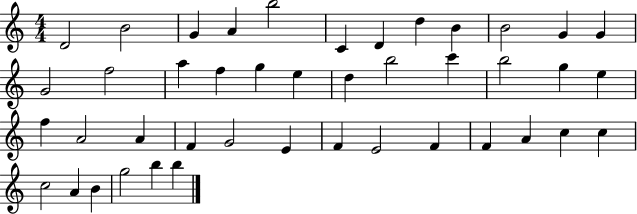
{
  \clef treble
  \numericTimeSignature
  \time 4/4
  \key c \major
  d'2 b'2 | g'4 a'4 b''2 | c'4 d'4 d''4 b'4 | b'2 g'4 g'4 | \break g'2 f''2 | a''4 f''4 g''4 e''4 | d''4 b''2 c'''4 | b''2 g''4 e''4 | \break f''4 a'2 a'4 | f'4 g'2 e'4 | f'4 e'2 f'4 | f'4 a'4 c''4 c''4 | \break c''2 a'4 b'4 | g''2 b''4 b''4 | \bar "|."
}